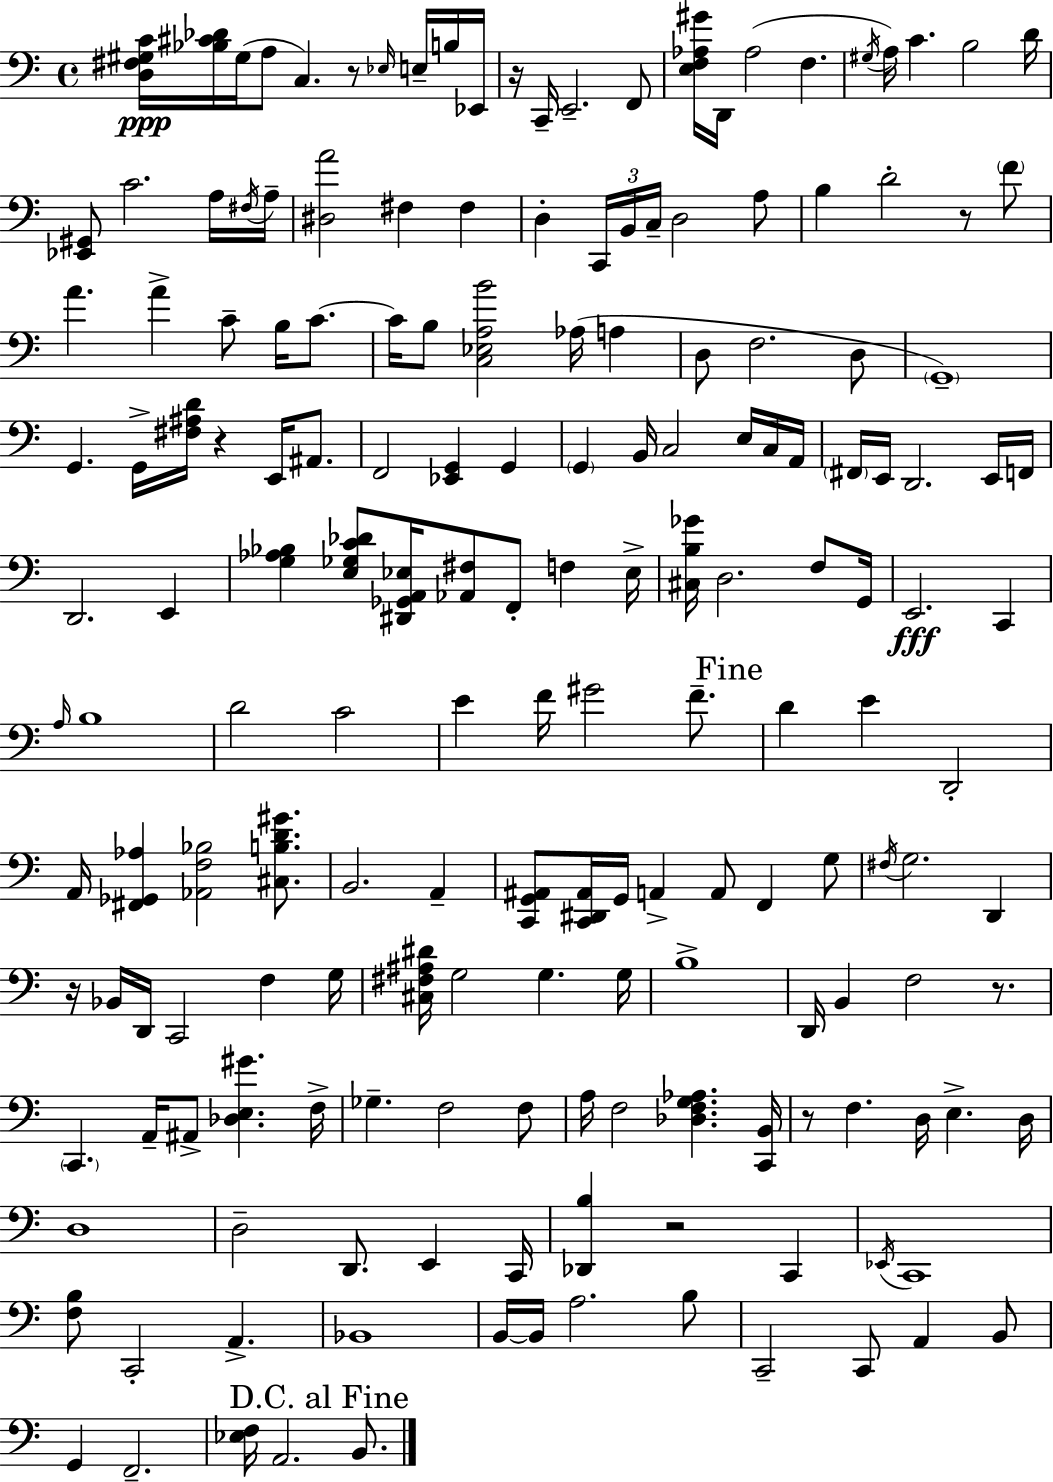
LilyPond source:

{
  \clef bass
  \time 4/4
  \defaultTimeSignature
  \key a \minor
  <d fis gis c'>16\ppp <bes cis' des'>16 gis16( a8 c4.) r8 \grace { ees16 } e16-- b16 ees,16 | r16 c,16-- e,2.-- f,8 | <e f aes gis'>16 d,16 aes2( f4. | \acciaccatura { gis16 } a16) c'4. b2 d'16 | \break <ees, gis,>8 c'2. a16 \acciaccatura { fis16 } a16-- | <dis a'>2 fis4 fis4 | d4-. \tuplet 3/2 { c,16 b,16 c16-- } d2 a8 | b4 d'2-. r8 \parenthesize f'8 | \break a'4. a'4-> c'8-- b16 c'8.~ | c'16 b8 <c ees a b'>2 aes16( a4 | d8 f2. d8 | \parenthesize g,1--) | \break g,4. g,16-> <fis ais d'>16 r4 e,16 ais,8. | f,2 <ees, g,>4 g,4 | \parenthesize g,4 b,16 c2 e16 c16 a,16 | \parenthesize fis,16 e,16 d,2. e,16 f,16 | \break d,2. e,4 | <g aes bes>4 <e ges c' des'>8 <dis, ges, a, ees>16 <aes, fis>8 f,8-. f4 ees16-> | <cis b ges'>16 d2. f8 g,16 | e,2.\fff c,4 | \break \grace { a16 } b1 | d'2 c'2 | e'4 f'16 gis'2 f'8.-- | \once \override Score.RehearsalMark.break-visibility = #begin-of-line-invisible \once \override Score.RehearsalMark.self-alignment-X = #RIGHT \mark "Fine" d'4 e'4 d,2-. | \break a,16 <fis, ges, aes>4 <aes, f bes>2 <cis b d' gis'>8. | b,2. a,4-- | <c, g, ais,>8 <c, dis, ais,>16 g,16 a,4-> a,8 f,4 g8 | \acciaccatura { fis16 } g2. d,4 | \break r16 bes,16 d,16 c,2 f4 g16 | <cis fis ais dis'>16 g2 g4. g16 | b1-> | d,16 b,4 f2 r8. | \break \parenthesize c,4. a,16-- ais,8-> <des e gis'>4. f16-> | ges4.-- f2 f8 | a16 f2 <des f g aes>4. <c, b,>16 | r8 f4. d16 e4.-> d16 | \break d1 | d2-- d,8. e,4 c,16 | <des, b>4 r2 c,4 | \acciaccatura { ees,16 } c,1 | \break <f b>8 c,2-. a,4.-> | bes,1 | b,16~ b,16 a2. b8 | c,2-- c,8 a,4 b,8 | \break g,4 f,2.-- | <ees f>16 a,2. b,8. | \once \override Score.RehearsalMark.break-visibility = #begin-of-line-invisible \once \override Score.RehearsalMark.self-alignment-X = #RIGHT \mark "D.C. al Fine" \bar "|."
}